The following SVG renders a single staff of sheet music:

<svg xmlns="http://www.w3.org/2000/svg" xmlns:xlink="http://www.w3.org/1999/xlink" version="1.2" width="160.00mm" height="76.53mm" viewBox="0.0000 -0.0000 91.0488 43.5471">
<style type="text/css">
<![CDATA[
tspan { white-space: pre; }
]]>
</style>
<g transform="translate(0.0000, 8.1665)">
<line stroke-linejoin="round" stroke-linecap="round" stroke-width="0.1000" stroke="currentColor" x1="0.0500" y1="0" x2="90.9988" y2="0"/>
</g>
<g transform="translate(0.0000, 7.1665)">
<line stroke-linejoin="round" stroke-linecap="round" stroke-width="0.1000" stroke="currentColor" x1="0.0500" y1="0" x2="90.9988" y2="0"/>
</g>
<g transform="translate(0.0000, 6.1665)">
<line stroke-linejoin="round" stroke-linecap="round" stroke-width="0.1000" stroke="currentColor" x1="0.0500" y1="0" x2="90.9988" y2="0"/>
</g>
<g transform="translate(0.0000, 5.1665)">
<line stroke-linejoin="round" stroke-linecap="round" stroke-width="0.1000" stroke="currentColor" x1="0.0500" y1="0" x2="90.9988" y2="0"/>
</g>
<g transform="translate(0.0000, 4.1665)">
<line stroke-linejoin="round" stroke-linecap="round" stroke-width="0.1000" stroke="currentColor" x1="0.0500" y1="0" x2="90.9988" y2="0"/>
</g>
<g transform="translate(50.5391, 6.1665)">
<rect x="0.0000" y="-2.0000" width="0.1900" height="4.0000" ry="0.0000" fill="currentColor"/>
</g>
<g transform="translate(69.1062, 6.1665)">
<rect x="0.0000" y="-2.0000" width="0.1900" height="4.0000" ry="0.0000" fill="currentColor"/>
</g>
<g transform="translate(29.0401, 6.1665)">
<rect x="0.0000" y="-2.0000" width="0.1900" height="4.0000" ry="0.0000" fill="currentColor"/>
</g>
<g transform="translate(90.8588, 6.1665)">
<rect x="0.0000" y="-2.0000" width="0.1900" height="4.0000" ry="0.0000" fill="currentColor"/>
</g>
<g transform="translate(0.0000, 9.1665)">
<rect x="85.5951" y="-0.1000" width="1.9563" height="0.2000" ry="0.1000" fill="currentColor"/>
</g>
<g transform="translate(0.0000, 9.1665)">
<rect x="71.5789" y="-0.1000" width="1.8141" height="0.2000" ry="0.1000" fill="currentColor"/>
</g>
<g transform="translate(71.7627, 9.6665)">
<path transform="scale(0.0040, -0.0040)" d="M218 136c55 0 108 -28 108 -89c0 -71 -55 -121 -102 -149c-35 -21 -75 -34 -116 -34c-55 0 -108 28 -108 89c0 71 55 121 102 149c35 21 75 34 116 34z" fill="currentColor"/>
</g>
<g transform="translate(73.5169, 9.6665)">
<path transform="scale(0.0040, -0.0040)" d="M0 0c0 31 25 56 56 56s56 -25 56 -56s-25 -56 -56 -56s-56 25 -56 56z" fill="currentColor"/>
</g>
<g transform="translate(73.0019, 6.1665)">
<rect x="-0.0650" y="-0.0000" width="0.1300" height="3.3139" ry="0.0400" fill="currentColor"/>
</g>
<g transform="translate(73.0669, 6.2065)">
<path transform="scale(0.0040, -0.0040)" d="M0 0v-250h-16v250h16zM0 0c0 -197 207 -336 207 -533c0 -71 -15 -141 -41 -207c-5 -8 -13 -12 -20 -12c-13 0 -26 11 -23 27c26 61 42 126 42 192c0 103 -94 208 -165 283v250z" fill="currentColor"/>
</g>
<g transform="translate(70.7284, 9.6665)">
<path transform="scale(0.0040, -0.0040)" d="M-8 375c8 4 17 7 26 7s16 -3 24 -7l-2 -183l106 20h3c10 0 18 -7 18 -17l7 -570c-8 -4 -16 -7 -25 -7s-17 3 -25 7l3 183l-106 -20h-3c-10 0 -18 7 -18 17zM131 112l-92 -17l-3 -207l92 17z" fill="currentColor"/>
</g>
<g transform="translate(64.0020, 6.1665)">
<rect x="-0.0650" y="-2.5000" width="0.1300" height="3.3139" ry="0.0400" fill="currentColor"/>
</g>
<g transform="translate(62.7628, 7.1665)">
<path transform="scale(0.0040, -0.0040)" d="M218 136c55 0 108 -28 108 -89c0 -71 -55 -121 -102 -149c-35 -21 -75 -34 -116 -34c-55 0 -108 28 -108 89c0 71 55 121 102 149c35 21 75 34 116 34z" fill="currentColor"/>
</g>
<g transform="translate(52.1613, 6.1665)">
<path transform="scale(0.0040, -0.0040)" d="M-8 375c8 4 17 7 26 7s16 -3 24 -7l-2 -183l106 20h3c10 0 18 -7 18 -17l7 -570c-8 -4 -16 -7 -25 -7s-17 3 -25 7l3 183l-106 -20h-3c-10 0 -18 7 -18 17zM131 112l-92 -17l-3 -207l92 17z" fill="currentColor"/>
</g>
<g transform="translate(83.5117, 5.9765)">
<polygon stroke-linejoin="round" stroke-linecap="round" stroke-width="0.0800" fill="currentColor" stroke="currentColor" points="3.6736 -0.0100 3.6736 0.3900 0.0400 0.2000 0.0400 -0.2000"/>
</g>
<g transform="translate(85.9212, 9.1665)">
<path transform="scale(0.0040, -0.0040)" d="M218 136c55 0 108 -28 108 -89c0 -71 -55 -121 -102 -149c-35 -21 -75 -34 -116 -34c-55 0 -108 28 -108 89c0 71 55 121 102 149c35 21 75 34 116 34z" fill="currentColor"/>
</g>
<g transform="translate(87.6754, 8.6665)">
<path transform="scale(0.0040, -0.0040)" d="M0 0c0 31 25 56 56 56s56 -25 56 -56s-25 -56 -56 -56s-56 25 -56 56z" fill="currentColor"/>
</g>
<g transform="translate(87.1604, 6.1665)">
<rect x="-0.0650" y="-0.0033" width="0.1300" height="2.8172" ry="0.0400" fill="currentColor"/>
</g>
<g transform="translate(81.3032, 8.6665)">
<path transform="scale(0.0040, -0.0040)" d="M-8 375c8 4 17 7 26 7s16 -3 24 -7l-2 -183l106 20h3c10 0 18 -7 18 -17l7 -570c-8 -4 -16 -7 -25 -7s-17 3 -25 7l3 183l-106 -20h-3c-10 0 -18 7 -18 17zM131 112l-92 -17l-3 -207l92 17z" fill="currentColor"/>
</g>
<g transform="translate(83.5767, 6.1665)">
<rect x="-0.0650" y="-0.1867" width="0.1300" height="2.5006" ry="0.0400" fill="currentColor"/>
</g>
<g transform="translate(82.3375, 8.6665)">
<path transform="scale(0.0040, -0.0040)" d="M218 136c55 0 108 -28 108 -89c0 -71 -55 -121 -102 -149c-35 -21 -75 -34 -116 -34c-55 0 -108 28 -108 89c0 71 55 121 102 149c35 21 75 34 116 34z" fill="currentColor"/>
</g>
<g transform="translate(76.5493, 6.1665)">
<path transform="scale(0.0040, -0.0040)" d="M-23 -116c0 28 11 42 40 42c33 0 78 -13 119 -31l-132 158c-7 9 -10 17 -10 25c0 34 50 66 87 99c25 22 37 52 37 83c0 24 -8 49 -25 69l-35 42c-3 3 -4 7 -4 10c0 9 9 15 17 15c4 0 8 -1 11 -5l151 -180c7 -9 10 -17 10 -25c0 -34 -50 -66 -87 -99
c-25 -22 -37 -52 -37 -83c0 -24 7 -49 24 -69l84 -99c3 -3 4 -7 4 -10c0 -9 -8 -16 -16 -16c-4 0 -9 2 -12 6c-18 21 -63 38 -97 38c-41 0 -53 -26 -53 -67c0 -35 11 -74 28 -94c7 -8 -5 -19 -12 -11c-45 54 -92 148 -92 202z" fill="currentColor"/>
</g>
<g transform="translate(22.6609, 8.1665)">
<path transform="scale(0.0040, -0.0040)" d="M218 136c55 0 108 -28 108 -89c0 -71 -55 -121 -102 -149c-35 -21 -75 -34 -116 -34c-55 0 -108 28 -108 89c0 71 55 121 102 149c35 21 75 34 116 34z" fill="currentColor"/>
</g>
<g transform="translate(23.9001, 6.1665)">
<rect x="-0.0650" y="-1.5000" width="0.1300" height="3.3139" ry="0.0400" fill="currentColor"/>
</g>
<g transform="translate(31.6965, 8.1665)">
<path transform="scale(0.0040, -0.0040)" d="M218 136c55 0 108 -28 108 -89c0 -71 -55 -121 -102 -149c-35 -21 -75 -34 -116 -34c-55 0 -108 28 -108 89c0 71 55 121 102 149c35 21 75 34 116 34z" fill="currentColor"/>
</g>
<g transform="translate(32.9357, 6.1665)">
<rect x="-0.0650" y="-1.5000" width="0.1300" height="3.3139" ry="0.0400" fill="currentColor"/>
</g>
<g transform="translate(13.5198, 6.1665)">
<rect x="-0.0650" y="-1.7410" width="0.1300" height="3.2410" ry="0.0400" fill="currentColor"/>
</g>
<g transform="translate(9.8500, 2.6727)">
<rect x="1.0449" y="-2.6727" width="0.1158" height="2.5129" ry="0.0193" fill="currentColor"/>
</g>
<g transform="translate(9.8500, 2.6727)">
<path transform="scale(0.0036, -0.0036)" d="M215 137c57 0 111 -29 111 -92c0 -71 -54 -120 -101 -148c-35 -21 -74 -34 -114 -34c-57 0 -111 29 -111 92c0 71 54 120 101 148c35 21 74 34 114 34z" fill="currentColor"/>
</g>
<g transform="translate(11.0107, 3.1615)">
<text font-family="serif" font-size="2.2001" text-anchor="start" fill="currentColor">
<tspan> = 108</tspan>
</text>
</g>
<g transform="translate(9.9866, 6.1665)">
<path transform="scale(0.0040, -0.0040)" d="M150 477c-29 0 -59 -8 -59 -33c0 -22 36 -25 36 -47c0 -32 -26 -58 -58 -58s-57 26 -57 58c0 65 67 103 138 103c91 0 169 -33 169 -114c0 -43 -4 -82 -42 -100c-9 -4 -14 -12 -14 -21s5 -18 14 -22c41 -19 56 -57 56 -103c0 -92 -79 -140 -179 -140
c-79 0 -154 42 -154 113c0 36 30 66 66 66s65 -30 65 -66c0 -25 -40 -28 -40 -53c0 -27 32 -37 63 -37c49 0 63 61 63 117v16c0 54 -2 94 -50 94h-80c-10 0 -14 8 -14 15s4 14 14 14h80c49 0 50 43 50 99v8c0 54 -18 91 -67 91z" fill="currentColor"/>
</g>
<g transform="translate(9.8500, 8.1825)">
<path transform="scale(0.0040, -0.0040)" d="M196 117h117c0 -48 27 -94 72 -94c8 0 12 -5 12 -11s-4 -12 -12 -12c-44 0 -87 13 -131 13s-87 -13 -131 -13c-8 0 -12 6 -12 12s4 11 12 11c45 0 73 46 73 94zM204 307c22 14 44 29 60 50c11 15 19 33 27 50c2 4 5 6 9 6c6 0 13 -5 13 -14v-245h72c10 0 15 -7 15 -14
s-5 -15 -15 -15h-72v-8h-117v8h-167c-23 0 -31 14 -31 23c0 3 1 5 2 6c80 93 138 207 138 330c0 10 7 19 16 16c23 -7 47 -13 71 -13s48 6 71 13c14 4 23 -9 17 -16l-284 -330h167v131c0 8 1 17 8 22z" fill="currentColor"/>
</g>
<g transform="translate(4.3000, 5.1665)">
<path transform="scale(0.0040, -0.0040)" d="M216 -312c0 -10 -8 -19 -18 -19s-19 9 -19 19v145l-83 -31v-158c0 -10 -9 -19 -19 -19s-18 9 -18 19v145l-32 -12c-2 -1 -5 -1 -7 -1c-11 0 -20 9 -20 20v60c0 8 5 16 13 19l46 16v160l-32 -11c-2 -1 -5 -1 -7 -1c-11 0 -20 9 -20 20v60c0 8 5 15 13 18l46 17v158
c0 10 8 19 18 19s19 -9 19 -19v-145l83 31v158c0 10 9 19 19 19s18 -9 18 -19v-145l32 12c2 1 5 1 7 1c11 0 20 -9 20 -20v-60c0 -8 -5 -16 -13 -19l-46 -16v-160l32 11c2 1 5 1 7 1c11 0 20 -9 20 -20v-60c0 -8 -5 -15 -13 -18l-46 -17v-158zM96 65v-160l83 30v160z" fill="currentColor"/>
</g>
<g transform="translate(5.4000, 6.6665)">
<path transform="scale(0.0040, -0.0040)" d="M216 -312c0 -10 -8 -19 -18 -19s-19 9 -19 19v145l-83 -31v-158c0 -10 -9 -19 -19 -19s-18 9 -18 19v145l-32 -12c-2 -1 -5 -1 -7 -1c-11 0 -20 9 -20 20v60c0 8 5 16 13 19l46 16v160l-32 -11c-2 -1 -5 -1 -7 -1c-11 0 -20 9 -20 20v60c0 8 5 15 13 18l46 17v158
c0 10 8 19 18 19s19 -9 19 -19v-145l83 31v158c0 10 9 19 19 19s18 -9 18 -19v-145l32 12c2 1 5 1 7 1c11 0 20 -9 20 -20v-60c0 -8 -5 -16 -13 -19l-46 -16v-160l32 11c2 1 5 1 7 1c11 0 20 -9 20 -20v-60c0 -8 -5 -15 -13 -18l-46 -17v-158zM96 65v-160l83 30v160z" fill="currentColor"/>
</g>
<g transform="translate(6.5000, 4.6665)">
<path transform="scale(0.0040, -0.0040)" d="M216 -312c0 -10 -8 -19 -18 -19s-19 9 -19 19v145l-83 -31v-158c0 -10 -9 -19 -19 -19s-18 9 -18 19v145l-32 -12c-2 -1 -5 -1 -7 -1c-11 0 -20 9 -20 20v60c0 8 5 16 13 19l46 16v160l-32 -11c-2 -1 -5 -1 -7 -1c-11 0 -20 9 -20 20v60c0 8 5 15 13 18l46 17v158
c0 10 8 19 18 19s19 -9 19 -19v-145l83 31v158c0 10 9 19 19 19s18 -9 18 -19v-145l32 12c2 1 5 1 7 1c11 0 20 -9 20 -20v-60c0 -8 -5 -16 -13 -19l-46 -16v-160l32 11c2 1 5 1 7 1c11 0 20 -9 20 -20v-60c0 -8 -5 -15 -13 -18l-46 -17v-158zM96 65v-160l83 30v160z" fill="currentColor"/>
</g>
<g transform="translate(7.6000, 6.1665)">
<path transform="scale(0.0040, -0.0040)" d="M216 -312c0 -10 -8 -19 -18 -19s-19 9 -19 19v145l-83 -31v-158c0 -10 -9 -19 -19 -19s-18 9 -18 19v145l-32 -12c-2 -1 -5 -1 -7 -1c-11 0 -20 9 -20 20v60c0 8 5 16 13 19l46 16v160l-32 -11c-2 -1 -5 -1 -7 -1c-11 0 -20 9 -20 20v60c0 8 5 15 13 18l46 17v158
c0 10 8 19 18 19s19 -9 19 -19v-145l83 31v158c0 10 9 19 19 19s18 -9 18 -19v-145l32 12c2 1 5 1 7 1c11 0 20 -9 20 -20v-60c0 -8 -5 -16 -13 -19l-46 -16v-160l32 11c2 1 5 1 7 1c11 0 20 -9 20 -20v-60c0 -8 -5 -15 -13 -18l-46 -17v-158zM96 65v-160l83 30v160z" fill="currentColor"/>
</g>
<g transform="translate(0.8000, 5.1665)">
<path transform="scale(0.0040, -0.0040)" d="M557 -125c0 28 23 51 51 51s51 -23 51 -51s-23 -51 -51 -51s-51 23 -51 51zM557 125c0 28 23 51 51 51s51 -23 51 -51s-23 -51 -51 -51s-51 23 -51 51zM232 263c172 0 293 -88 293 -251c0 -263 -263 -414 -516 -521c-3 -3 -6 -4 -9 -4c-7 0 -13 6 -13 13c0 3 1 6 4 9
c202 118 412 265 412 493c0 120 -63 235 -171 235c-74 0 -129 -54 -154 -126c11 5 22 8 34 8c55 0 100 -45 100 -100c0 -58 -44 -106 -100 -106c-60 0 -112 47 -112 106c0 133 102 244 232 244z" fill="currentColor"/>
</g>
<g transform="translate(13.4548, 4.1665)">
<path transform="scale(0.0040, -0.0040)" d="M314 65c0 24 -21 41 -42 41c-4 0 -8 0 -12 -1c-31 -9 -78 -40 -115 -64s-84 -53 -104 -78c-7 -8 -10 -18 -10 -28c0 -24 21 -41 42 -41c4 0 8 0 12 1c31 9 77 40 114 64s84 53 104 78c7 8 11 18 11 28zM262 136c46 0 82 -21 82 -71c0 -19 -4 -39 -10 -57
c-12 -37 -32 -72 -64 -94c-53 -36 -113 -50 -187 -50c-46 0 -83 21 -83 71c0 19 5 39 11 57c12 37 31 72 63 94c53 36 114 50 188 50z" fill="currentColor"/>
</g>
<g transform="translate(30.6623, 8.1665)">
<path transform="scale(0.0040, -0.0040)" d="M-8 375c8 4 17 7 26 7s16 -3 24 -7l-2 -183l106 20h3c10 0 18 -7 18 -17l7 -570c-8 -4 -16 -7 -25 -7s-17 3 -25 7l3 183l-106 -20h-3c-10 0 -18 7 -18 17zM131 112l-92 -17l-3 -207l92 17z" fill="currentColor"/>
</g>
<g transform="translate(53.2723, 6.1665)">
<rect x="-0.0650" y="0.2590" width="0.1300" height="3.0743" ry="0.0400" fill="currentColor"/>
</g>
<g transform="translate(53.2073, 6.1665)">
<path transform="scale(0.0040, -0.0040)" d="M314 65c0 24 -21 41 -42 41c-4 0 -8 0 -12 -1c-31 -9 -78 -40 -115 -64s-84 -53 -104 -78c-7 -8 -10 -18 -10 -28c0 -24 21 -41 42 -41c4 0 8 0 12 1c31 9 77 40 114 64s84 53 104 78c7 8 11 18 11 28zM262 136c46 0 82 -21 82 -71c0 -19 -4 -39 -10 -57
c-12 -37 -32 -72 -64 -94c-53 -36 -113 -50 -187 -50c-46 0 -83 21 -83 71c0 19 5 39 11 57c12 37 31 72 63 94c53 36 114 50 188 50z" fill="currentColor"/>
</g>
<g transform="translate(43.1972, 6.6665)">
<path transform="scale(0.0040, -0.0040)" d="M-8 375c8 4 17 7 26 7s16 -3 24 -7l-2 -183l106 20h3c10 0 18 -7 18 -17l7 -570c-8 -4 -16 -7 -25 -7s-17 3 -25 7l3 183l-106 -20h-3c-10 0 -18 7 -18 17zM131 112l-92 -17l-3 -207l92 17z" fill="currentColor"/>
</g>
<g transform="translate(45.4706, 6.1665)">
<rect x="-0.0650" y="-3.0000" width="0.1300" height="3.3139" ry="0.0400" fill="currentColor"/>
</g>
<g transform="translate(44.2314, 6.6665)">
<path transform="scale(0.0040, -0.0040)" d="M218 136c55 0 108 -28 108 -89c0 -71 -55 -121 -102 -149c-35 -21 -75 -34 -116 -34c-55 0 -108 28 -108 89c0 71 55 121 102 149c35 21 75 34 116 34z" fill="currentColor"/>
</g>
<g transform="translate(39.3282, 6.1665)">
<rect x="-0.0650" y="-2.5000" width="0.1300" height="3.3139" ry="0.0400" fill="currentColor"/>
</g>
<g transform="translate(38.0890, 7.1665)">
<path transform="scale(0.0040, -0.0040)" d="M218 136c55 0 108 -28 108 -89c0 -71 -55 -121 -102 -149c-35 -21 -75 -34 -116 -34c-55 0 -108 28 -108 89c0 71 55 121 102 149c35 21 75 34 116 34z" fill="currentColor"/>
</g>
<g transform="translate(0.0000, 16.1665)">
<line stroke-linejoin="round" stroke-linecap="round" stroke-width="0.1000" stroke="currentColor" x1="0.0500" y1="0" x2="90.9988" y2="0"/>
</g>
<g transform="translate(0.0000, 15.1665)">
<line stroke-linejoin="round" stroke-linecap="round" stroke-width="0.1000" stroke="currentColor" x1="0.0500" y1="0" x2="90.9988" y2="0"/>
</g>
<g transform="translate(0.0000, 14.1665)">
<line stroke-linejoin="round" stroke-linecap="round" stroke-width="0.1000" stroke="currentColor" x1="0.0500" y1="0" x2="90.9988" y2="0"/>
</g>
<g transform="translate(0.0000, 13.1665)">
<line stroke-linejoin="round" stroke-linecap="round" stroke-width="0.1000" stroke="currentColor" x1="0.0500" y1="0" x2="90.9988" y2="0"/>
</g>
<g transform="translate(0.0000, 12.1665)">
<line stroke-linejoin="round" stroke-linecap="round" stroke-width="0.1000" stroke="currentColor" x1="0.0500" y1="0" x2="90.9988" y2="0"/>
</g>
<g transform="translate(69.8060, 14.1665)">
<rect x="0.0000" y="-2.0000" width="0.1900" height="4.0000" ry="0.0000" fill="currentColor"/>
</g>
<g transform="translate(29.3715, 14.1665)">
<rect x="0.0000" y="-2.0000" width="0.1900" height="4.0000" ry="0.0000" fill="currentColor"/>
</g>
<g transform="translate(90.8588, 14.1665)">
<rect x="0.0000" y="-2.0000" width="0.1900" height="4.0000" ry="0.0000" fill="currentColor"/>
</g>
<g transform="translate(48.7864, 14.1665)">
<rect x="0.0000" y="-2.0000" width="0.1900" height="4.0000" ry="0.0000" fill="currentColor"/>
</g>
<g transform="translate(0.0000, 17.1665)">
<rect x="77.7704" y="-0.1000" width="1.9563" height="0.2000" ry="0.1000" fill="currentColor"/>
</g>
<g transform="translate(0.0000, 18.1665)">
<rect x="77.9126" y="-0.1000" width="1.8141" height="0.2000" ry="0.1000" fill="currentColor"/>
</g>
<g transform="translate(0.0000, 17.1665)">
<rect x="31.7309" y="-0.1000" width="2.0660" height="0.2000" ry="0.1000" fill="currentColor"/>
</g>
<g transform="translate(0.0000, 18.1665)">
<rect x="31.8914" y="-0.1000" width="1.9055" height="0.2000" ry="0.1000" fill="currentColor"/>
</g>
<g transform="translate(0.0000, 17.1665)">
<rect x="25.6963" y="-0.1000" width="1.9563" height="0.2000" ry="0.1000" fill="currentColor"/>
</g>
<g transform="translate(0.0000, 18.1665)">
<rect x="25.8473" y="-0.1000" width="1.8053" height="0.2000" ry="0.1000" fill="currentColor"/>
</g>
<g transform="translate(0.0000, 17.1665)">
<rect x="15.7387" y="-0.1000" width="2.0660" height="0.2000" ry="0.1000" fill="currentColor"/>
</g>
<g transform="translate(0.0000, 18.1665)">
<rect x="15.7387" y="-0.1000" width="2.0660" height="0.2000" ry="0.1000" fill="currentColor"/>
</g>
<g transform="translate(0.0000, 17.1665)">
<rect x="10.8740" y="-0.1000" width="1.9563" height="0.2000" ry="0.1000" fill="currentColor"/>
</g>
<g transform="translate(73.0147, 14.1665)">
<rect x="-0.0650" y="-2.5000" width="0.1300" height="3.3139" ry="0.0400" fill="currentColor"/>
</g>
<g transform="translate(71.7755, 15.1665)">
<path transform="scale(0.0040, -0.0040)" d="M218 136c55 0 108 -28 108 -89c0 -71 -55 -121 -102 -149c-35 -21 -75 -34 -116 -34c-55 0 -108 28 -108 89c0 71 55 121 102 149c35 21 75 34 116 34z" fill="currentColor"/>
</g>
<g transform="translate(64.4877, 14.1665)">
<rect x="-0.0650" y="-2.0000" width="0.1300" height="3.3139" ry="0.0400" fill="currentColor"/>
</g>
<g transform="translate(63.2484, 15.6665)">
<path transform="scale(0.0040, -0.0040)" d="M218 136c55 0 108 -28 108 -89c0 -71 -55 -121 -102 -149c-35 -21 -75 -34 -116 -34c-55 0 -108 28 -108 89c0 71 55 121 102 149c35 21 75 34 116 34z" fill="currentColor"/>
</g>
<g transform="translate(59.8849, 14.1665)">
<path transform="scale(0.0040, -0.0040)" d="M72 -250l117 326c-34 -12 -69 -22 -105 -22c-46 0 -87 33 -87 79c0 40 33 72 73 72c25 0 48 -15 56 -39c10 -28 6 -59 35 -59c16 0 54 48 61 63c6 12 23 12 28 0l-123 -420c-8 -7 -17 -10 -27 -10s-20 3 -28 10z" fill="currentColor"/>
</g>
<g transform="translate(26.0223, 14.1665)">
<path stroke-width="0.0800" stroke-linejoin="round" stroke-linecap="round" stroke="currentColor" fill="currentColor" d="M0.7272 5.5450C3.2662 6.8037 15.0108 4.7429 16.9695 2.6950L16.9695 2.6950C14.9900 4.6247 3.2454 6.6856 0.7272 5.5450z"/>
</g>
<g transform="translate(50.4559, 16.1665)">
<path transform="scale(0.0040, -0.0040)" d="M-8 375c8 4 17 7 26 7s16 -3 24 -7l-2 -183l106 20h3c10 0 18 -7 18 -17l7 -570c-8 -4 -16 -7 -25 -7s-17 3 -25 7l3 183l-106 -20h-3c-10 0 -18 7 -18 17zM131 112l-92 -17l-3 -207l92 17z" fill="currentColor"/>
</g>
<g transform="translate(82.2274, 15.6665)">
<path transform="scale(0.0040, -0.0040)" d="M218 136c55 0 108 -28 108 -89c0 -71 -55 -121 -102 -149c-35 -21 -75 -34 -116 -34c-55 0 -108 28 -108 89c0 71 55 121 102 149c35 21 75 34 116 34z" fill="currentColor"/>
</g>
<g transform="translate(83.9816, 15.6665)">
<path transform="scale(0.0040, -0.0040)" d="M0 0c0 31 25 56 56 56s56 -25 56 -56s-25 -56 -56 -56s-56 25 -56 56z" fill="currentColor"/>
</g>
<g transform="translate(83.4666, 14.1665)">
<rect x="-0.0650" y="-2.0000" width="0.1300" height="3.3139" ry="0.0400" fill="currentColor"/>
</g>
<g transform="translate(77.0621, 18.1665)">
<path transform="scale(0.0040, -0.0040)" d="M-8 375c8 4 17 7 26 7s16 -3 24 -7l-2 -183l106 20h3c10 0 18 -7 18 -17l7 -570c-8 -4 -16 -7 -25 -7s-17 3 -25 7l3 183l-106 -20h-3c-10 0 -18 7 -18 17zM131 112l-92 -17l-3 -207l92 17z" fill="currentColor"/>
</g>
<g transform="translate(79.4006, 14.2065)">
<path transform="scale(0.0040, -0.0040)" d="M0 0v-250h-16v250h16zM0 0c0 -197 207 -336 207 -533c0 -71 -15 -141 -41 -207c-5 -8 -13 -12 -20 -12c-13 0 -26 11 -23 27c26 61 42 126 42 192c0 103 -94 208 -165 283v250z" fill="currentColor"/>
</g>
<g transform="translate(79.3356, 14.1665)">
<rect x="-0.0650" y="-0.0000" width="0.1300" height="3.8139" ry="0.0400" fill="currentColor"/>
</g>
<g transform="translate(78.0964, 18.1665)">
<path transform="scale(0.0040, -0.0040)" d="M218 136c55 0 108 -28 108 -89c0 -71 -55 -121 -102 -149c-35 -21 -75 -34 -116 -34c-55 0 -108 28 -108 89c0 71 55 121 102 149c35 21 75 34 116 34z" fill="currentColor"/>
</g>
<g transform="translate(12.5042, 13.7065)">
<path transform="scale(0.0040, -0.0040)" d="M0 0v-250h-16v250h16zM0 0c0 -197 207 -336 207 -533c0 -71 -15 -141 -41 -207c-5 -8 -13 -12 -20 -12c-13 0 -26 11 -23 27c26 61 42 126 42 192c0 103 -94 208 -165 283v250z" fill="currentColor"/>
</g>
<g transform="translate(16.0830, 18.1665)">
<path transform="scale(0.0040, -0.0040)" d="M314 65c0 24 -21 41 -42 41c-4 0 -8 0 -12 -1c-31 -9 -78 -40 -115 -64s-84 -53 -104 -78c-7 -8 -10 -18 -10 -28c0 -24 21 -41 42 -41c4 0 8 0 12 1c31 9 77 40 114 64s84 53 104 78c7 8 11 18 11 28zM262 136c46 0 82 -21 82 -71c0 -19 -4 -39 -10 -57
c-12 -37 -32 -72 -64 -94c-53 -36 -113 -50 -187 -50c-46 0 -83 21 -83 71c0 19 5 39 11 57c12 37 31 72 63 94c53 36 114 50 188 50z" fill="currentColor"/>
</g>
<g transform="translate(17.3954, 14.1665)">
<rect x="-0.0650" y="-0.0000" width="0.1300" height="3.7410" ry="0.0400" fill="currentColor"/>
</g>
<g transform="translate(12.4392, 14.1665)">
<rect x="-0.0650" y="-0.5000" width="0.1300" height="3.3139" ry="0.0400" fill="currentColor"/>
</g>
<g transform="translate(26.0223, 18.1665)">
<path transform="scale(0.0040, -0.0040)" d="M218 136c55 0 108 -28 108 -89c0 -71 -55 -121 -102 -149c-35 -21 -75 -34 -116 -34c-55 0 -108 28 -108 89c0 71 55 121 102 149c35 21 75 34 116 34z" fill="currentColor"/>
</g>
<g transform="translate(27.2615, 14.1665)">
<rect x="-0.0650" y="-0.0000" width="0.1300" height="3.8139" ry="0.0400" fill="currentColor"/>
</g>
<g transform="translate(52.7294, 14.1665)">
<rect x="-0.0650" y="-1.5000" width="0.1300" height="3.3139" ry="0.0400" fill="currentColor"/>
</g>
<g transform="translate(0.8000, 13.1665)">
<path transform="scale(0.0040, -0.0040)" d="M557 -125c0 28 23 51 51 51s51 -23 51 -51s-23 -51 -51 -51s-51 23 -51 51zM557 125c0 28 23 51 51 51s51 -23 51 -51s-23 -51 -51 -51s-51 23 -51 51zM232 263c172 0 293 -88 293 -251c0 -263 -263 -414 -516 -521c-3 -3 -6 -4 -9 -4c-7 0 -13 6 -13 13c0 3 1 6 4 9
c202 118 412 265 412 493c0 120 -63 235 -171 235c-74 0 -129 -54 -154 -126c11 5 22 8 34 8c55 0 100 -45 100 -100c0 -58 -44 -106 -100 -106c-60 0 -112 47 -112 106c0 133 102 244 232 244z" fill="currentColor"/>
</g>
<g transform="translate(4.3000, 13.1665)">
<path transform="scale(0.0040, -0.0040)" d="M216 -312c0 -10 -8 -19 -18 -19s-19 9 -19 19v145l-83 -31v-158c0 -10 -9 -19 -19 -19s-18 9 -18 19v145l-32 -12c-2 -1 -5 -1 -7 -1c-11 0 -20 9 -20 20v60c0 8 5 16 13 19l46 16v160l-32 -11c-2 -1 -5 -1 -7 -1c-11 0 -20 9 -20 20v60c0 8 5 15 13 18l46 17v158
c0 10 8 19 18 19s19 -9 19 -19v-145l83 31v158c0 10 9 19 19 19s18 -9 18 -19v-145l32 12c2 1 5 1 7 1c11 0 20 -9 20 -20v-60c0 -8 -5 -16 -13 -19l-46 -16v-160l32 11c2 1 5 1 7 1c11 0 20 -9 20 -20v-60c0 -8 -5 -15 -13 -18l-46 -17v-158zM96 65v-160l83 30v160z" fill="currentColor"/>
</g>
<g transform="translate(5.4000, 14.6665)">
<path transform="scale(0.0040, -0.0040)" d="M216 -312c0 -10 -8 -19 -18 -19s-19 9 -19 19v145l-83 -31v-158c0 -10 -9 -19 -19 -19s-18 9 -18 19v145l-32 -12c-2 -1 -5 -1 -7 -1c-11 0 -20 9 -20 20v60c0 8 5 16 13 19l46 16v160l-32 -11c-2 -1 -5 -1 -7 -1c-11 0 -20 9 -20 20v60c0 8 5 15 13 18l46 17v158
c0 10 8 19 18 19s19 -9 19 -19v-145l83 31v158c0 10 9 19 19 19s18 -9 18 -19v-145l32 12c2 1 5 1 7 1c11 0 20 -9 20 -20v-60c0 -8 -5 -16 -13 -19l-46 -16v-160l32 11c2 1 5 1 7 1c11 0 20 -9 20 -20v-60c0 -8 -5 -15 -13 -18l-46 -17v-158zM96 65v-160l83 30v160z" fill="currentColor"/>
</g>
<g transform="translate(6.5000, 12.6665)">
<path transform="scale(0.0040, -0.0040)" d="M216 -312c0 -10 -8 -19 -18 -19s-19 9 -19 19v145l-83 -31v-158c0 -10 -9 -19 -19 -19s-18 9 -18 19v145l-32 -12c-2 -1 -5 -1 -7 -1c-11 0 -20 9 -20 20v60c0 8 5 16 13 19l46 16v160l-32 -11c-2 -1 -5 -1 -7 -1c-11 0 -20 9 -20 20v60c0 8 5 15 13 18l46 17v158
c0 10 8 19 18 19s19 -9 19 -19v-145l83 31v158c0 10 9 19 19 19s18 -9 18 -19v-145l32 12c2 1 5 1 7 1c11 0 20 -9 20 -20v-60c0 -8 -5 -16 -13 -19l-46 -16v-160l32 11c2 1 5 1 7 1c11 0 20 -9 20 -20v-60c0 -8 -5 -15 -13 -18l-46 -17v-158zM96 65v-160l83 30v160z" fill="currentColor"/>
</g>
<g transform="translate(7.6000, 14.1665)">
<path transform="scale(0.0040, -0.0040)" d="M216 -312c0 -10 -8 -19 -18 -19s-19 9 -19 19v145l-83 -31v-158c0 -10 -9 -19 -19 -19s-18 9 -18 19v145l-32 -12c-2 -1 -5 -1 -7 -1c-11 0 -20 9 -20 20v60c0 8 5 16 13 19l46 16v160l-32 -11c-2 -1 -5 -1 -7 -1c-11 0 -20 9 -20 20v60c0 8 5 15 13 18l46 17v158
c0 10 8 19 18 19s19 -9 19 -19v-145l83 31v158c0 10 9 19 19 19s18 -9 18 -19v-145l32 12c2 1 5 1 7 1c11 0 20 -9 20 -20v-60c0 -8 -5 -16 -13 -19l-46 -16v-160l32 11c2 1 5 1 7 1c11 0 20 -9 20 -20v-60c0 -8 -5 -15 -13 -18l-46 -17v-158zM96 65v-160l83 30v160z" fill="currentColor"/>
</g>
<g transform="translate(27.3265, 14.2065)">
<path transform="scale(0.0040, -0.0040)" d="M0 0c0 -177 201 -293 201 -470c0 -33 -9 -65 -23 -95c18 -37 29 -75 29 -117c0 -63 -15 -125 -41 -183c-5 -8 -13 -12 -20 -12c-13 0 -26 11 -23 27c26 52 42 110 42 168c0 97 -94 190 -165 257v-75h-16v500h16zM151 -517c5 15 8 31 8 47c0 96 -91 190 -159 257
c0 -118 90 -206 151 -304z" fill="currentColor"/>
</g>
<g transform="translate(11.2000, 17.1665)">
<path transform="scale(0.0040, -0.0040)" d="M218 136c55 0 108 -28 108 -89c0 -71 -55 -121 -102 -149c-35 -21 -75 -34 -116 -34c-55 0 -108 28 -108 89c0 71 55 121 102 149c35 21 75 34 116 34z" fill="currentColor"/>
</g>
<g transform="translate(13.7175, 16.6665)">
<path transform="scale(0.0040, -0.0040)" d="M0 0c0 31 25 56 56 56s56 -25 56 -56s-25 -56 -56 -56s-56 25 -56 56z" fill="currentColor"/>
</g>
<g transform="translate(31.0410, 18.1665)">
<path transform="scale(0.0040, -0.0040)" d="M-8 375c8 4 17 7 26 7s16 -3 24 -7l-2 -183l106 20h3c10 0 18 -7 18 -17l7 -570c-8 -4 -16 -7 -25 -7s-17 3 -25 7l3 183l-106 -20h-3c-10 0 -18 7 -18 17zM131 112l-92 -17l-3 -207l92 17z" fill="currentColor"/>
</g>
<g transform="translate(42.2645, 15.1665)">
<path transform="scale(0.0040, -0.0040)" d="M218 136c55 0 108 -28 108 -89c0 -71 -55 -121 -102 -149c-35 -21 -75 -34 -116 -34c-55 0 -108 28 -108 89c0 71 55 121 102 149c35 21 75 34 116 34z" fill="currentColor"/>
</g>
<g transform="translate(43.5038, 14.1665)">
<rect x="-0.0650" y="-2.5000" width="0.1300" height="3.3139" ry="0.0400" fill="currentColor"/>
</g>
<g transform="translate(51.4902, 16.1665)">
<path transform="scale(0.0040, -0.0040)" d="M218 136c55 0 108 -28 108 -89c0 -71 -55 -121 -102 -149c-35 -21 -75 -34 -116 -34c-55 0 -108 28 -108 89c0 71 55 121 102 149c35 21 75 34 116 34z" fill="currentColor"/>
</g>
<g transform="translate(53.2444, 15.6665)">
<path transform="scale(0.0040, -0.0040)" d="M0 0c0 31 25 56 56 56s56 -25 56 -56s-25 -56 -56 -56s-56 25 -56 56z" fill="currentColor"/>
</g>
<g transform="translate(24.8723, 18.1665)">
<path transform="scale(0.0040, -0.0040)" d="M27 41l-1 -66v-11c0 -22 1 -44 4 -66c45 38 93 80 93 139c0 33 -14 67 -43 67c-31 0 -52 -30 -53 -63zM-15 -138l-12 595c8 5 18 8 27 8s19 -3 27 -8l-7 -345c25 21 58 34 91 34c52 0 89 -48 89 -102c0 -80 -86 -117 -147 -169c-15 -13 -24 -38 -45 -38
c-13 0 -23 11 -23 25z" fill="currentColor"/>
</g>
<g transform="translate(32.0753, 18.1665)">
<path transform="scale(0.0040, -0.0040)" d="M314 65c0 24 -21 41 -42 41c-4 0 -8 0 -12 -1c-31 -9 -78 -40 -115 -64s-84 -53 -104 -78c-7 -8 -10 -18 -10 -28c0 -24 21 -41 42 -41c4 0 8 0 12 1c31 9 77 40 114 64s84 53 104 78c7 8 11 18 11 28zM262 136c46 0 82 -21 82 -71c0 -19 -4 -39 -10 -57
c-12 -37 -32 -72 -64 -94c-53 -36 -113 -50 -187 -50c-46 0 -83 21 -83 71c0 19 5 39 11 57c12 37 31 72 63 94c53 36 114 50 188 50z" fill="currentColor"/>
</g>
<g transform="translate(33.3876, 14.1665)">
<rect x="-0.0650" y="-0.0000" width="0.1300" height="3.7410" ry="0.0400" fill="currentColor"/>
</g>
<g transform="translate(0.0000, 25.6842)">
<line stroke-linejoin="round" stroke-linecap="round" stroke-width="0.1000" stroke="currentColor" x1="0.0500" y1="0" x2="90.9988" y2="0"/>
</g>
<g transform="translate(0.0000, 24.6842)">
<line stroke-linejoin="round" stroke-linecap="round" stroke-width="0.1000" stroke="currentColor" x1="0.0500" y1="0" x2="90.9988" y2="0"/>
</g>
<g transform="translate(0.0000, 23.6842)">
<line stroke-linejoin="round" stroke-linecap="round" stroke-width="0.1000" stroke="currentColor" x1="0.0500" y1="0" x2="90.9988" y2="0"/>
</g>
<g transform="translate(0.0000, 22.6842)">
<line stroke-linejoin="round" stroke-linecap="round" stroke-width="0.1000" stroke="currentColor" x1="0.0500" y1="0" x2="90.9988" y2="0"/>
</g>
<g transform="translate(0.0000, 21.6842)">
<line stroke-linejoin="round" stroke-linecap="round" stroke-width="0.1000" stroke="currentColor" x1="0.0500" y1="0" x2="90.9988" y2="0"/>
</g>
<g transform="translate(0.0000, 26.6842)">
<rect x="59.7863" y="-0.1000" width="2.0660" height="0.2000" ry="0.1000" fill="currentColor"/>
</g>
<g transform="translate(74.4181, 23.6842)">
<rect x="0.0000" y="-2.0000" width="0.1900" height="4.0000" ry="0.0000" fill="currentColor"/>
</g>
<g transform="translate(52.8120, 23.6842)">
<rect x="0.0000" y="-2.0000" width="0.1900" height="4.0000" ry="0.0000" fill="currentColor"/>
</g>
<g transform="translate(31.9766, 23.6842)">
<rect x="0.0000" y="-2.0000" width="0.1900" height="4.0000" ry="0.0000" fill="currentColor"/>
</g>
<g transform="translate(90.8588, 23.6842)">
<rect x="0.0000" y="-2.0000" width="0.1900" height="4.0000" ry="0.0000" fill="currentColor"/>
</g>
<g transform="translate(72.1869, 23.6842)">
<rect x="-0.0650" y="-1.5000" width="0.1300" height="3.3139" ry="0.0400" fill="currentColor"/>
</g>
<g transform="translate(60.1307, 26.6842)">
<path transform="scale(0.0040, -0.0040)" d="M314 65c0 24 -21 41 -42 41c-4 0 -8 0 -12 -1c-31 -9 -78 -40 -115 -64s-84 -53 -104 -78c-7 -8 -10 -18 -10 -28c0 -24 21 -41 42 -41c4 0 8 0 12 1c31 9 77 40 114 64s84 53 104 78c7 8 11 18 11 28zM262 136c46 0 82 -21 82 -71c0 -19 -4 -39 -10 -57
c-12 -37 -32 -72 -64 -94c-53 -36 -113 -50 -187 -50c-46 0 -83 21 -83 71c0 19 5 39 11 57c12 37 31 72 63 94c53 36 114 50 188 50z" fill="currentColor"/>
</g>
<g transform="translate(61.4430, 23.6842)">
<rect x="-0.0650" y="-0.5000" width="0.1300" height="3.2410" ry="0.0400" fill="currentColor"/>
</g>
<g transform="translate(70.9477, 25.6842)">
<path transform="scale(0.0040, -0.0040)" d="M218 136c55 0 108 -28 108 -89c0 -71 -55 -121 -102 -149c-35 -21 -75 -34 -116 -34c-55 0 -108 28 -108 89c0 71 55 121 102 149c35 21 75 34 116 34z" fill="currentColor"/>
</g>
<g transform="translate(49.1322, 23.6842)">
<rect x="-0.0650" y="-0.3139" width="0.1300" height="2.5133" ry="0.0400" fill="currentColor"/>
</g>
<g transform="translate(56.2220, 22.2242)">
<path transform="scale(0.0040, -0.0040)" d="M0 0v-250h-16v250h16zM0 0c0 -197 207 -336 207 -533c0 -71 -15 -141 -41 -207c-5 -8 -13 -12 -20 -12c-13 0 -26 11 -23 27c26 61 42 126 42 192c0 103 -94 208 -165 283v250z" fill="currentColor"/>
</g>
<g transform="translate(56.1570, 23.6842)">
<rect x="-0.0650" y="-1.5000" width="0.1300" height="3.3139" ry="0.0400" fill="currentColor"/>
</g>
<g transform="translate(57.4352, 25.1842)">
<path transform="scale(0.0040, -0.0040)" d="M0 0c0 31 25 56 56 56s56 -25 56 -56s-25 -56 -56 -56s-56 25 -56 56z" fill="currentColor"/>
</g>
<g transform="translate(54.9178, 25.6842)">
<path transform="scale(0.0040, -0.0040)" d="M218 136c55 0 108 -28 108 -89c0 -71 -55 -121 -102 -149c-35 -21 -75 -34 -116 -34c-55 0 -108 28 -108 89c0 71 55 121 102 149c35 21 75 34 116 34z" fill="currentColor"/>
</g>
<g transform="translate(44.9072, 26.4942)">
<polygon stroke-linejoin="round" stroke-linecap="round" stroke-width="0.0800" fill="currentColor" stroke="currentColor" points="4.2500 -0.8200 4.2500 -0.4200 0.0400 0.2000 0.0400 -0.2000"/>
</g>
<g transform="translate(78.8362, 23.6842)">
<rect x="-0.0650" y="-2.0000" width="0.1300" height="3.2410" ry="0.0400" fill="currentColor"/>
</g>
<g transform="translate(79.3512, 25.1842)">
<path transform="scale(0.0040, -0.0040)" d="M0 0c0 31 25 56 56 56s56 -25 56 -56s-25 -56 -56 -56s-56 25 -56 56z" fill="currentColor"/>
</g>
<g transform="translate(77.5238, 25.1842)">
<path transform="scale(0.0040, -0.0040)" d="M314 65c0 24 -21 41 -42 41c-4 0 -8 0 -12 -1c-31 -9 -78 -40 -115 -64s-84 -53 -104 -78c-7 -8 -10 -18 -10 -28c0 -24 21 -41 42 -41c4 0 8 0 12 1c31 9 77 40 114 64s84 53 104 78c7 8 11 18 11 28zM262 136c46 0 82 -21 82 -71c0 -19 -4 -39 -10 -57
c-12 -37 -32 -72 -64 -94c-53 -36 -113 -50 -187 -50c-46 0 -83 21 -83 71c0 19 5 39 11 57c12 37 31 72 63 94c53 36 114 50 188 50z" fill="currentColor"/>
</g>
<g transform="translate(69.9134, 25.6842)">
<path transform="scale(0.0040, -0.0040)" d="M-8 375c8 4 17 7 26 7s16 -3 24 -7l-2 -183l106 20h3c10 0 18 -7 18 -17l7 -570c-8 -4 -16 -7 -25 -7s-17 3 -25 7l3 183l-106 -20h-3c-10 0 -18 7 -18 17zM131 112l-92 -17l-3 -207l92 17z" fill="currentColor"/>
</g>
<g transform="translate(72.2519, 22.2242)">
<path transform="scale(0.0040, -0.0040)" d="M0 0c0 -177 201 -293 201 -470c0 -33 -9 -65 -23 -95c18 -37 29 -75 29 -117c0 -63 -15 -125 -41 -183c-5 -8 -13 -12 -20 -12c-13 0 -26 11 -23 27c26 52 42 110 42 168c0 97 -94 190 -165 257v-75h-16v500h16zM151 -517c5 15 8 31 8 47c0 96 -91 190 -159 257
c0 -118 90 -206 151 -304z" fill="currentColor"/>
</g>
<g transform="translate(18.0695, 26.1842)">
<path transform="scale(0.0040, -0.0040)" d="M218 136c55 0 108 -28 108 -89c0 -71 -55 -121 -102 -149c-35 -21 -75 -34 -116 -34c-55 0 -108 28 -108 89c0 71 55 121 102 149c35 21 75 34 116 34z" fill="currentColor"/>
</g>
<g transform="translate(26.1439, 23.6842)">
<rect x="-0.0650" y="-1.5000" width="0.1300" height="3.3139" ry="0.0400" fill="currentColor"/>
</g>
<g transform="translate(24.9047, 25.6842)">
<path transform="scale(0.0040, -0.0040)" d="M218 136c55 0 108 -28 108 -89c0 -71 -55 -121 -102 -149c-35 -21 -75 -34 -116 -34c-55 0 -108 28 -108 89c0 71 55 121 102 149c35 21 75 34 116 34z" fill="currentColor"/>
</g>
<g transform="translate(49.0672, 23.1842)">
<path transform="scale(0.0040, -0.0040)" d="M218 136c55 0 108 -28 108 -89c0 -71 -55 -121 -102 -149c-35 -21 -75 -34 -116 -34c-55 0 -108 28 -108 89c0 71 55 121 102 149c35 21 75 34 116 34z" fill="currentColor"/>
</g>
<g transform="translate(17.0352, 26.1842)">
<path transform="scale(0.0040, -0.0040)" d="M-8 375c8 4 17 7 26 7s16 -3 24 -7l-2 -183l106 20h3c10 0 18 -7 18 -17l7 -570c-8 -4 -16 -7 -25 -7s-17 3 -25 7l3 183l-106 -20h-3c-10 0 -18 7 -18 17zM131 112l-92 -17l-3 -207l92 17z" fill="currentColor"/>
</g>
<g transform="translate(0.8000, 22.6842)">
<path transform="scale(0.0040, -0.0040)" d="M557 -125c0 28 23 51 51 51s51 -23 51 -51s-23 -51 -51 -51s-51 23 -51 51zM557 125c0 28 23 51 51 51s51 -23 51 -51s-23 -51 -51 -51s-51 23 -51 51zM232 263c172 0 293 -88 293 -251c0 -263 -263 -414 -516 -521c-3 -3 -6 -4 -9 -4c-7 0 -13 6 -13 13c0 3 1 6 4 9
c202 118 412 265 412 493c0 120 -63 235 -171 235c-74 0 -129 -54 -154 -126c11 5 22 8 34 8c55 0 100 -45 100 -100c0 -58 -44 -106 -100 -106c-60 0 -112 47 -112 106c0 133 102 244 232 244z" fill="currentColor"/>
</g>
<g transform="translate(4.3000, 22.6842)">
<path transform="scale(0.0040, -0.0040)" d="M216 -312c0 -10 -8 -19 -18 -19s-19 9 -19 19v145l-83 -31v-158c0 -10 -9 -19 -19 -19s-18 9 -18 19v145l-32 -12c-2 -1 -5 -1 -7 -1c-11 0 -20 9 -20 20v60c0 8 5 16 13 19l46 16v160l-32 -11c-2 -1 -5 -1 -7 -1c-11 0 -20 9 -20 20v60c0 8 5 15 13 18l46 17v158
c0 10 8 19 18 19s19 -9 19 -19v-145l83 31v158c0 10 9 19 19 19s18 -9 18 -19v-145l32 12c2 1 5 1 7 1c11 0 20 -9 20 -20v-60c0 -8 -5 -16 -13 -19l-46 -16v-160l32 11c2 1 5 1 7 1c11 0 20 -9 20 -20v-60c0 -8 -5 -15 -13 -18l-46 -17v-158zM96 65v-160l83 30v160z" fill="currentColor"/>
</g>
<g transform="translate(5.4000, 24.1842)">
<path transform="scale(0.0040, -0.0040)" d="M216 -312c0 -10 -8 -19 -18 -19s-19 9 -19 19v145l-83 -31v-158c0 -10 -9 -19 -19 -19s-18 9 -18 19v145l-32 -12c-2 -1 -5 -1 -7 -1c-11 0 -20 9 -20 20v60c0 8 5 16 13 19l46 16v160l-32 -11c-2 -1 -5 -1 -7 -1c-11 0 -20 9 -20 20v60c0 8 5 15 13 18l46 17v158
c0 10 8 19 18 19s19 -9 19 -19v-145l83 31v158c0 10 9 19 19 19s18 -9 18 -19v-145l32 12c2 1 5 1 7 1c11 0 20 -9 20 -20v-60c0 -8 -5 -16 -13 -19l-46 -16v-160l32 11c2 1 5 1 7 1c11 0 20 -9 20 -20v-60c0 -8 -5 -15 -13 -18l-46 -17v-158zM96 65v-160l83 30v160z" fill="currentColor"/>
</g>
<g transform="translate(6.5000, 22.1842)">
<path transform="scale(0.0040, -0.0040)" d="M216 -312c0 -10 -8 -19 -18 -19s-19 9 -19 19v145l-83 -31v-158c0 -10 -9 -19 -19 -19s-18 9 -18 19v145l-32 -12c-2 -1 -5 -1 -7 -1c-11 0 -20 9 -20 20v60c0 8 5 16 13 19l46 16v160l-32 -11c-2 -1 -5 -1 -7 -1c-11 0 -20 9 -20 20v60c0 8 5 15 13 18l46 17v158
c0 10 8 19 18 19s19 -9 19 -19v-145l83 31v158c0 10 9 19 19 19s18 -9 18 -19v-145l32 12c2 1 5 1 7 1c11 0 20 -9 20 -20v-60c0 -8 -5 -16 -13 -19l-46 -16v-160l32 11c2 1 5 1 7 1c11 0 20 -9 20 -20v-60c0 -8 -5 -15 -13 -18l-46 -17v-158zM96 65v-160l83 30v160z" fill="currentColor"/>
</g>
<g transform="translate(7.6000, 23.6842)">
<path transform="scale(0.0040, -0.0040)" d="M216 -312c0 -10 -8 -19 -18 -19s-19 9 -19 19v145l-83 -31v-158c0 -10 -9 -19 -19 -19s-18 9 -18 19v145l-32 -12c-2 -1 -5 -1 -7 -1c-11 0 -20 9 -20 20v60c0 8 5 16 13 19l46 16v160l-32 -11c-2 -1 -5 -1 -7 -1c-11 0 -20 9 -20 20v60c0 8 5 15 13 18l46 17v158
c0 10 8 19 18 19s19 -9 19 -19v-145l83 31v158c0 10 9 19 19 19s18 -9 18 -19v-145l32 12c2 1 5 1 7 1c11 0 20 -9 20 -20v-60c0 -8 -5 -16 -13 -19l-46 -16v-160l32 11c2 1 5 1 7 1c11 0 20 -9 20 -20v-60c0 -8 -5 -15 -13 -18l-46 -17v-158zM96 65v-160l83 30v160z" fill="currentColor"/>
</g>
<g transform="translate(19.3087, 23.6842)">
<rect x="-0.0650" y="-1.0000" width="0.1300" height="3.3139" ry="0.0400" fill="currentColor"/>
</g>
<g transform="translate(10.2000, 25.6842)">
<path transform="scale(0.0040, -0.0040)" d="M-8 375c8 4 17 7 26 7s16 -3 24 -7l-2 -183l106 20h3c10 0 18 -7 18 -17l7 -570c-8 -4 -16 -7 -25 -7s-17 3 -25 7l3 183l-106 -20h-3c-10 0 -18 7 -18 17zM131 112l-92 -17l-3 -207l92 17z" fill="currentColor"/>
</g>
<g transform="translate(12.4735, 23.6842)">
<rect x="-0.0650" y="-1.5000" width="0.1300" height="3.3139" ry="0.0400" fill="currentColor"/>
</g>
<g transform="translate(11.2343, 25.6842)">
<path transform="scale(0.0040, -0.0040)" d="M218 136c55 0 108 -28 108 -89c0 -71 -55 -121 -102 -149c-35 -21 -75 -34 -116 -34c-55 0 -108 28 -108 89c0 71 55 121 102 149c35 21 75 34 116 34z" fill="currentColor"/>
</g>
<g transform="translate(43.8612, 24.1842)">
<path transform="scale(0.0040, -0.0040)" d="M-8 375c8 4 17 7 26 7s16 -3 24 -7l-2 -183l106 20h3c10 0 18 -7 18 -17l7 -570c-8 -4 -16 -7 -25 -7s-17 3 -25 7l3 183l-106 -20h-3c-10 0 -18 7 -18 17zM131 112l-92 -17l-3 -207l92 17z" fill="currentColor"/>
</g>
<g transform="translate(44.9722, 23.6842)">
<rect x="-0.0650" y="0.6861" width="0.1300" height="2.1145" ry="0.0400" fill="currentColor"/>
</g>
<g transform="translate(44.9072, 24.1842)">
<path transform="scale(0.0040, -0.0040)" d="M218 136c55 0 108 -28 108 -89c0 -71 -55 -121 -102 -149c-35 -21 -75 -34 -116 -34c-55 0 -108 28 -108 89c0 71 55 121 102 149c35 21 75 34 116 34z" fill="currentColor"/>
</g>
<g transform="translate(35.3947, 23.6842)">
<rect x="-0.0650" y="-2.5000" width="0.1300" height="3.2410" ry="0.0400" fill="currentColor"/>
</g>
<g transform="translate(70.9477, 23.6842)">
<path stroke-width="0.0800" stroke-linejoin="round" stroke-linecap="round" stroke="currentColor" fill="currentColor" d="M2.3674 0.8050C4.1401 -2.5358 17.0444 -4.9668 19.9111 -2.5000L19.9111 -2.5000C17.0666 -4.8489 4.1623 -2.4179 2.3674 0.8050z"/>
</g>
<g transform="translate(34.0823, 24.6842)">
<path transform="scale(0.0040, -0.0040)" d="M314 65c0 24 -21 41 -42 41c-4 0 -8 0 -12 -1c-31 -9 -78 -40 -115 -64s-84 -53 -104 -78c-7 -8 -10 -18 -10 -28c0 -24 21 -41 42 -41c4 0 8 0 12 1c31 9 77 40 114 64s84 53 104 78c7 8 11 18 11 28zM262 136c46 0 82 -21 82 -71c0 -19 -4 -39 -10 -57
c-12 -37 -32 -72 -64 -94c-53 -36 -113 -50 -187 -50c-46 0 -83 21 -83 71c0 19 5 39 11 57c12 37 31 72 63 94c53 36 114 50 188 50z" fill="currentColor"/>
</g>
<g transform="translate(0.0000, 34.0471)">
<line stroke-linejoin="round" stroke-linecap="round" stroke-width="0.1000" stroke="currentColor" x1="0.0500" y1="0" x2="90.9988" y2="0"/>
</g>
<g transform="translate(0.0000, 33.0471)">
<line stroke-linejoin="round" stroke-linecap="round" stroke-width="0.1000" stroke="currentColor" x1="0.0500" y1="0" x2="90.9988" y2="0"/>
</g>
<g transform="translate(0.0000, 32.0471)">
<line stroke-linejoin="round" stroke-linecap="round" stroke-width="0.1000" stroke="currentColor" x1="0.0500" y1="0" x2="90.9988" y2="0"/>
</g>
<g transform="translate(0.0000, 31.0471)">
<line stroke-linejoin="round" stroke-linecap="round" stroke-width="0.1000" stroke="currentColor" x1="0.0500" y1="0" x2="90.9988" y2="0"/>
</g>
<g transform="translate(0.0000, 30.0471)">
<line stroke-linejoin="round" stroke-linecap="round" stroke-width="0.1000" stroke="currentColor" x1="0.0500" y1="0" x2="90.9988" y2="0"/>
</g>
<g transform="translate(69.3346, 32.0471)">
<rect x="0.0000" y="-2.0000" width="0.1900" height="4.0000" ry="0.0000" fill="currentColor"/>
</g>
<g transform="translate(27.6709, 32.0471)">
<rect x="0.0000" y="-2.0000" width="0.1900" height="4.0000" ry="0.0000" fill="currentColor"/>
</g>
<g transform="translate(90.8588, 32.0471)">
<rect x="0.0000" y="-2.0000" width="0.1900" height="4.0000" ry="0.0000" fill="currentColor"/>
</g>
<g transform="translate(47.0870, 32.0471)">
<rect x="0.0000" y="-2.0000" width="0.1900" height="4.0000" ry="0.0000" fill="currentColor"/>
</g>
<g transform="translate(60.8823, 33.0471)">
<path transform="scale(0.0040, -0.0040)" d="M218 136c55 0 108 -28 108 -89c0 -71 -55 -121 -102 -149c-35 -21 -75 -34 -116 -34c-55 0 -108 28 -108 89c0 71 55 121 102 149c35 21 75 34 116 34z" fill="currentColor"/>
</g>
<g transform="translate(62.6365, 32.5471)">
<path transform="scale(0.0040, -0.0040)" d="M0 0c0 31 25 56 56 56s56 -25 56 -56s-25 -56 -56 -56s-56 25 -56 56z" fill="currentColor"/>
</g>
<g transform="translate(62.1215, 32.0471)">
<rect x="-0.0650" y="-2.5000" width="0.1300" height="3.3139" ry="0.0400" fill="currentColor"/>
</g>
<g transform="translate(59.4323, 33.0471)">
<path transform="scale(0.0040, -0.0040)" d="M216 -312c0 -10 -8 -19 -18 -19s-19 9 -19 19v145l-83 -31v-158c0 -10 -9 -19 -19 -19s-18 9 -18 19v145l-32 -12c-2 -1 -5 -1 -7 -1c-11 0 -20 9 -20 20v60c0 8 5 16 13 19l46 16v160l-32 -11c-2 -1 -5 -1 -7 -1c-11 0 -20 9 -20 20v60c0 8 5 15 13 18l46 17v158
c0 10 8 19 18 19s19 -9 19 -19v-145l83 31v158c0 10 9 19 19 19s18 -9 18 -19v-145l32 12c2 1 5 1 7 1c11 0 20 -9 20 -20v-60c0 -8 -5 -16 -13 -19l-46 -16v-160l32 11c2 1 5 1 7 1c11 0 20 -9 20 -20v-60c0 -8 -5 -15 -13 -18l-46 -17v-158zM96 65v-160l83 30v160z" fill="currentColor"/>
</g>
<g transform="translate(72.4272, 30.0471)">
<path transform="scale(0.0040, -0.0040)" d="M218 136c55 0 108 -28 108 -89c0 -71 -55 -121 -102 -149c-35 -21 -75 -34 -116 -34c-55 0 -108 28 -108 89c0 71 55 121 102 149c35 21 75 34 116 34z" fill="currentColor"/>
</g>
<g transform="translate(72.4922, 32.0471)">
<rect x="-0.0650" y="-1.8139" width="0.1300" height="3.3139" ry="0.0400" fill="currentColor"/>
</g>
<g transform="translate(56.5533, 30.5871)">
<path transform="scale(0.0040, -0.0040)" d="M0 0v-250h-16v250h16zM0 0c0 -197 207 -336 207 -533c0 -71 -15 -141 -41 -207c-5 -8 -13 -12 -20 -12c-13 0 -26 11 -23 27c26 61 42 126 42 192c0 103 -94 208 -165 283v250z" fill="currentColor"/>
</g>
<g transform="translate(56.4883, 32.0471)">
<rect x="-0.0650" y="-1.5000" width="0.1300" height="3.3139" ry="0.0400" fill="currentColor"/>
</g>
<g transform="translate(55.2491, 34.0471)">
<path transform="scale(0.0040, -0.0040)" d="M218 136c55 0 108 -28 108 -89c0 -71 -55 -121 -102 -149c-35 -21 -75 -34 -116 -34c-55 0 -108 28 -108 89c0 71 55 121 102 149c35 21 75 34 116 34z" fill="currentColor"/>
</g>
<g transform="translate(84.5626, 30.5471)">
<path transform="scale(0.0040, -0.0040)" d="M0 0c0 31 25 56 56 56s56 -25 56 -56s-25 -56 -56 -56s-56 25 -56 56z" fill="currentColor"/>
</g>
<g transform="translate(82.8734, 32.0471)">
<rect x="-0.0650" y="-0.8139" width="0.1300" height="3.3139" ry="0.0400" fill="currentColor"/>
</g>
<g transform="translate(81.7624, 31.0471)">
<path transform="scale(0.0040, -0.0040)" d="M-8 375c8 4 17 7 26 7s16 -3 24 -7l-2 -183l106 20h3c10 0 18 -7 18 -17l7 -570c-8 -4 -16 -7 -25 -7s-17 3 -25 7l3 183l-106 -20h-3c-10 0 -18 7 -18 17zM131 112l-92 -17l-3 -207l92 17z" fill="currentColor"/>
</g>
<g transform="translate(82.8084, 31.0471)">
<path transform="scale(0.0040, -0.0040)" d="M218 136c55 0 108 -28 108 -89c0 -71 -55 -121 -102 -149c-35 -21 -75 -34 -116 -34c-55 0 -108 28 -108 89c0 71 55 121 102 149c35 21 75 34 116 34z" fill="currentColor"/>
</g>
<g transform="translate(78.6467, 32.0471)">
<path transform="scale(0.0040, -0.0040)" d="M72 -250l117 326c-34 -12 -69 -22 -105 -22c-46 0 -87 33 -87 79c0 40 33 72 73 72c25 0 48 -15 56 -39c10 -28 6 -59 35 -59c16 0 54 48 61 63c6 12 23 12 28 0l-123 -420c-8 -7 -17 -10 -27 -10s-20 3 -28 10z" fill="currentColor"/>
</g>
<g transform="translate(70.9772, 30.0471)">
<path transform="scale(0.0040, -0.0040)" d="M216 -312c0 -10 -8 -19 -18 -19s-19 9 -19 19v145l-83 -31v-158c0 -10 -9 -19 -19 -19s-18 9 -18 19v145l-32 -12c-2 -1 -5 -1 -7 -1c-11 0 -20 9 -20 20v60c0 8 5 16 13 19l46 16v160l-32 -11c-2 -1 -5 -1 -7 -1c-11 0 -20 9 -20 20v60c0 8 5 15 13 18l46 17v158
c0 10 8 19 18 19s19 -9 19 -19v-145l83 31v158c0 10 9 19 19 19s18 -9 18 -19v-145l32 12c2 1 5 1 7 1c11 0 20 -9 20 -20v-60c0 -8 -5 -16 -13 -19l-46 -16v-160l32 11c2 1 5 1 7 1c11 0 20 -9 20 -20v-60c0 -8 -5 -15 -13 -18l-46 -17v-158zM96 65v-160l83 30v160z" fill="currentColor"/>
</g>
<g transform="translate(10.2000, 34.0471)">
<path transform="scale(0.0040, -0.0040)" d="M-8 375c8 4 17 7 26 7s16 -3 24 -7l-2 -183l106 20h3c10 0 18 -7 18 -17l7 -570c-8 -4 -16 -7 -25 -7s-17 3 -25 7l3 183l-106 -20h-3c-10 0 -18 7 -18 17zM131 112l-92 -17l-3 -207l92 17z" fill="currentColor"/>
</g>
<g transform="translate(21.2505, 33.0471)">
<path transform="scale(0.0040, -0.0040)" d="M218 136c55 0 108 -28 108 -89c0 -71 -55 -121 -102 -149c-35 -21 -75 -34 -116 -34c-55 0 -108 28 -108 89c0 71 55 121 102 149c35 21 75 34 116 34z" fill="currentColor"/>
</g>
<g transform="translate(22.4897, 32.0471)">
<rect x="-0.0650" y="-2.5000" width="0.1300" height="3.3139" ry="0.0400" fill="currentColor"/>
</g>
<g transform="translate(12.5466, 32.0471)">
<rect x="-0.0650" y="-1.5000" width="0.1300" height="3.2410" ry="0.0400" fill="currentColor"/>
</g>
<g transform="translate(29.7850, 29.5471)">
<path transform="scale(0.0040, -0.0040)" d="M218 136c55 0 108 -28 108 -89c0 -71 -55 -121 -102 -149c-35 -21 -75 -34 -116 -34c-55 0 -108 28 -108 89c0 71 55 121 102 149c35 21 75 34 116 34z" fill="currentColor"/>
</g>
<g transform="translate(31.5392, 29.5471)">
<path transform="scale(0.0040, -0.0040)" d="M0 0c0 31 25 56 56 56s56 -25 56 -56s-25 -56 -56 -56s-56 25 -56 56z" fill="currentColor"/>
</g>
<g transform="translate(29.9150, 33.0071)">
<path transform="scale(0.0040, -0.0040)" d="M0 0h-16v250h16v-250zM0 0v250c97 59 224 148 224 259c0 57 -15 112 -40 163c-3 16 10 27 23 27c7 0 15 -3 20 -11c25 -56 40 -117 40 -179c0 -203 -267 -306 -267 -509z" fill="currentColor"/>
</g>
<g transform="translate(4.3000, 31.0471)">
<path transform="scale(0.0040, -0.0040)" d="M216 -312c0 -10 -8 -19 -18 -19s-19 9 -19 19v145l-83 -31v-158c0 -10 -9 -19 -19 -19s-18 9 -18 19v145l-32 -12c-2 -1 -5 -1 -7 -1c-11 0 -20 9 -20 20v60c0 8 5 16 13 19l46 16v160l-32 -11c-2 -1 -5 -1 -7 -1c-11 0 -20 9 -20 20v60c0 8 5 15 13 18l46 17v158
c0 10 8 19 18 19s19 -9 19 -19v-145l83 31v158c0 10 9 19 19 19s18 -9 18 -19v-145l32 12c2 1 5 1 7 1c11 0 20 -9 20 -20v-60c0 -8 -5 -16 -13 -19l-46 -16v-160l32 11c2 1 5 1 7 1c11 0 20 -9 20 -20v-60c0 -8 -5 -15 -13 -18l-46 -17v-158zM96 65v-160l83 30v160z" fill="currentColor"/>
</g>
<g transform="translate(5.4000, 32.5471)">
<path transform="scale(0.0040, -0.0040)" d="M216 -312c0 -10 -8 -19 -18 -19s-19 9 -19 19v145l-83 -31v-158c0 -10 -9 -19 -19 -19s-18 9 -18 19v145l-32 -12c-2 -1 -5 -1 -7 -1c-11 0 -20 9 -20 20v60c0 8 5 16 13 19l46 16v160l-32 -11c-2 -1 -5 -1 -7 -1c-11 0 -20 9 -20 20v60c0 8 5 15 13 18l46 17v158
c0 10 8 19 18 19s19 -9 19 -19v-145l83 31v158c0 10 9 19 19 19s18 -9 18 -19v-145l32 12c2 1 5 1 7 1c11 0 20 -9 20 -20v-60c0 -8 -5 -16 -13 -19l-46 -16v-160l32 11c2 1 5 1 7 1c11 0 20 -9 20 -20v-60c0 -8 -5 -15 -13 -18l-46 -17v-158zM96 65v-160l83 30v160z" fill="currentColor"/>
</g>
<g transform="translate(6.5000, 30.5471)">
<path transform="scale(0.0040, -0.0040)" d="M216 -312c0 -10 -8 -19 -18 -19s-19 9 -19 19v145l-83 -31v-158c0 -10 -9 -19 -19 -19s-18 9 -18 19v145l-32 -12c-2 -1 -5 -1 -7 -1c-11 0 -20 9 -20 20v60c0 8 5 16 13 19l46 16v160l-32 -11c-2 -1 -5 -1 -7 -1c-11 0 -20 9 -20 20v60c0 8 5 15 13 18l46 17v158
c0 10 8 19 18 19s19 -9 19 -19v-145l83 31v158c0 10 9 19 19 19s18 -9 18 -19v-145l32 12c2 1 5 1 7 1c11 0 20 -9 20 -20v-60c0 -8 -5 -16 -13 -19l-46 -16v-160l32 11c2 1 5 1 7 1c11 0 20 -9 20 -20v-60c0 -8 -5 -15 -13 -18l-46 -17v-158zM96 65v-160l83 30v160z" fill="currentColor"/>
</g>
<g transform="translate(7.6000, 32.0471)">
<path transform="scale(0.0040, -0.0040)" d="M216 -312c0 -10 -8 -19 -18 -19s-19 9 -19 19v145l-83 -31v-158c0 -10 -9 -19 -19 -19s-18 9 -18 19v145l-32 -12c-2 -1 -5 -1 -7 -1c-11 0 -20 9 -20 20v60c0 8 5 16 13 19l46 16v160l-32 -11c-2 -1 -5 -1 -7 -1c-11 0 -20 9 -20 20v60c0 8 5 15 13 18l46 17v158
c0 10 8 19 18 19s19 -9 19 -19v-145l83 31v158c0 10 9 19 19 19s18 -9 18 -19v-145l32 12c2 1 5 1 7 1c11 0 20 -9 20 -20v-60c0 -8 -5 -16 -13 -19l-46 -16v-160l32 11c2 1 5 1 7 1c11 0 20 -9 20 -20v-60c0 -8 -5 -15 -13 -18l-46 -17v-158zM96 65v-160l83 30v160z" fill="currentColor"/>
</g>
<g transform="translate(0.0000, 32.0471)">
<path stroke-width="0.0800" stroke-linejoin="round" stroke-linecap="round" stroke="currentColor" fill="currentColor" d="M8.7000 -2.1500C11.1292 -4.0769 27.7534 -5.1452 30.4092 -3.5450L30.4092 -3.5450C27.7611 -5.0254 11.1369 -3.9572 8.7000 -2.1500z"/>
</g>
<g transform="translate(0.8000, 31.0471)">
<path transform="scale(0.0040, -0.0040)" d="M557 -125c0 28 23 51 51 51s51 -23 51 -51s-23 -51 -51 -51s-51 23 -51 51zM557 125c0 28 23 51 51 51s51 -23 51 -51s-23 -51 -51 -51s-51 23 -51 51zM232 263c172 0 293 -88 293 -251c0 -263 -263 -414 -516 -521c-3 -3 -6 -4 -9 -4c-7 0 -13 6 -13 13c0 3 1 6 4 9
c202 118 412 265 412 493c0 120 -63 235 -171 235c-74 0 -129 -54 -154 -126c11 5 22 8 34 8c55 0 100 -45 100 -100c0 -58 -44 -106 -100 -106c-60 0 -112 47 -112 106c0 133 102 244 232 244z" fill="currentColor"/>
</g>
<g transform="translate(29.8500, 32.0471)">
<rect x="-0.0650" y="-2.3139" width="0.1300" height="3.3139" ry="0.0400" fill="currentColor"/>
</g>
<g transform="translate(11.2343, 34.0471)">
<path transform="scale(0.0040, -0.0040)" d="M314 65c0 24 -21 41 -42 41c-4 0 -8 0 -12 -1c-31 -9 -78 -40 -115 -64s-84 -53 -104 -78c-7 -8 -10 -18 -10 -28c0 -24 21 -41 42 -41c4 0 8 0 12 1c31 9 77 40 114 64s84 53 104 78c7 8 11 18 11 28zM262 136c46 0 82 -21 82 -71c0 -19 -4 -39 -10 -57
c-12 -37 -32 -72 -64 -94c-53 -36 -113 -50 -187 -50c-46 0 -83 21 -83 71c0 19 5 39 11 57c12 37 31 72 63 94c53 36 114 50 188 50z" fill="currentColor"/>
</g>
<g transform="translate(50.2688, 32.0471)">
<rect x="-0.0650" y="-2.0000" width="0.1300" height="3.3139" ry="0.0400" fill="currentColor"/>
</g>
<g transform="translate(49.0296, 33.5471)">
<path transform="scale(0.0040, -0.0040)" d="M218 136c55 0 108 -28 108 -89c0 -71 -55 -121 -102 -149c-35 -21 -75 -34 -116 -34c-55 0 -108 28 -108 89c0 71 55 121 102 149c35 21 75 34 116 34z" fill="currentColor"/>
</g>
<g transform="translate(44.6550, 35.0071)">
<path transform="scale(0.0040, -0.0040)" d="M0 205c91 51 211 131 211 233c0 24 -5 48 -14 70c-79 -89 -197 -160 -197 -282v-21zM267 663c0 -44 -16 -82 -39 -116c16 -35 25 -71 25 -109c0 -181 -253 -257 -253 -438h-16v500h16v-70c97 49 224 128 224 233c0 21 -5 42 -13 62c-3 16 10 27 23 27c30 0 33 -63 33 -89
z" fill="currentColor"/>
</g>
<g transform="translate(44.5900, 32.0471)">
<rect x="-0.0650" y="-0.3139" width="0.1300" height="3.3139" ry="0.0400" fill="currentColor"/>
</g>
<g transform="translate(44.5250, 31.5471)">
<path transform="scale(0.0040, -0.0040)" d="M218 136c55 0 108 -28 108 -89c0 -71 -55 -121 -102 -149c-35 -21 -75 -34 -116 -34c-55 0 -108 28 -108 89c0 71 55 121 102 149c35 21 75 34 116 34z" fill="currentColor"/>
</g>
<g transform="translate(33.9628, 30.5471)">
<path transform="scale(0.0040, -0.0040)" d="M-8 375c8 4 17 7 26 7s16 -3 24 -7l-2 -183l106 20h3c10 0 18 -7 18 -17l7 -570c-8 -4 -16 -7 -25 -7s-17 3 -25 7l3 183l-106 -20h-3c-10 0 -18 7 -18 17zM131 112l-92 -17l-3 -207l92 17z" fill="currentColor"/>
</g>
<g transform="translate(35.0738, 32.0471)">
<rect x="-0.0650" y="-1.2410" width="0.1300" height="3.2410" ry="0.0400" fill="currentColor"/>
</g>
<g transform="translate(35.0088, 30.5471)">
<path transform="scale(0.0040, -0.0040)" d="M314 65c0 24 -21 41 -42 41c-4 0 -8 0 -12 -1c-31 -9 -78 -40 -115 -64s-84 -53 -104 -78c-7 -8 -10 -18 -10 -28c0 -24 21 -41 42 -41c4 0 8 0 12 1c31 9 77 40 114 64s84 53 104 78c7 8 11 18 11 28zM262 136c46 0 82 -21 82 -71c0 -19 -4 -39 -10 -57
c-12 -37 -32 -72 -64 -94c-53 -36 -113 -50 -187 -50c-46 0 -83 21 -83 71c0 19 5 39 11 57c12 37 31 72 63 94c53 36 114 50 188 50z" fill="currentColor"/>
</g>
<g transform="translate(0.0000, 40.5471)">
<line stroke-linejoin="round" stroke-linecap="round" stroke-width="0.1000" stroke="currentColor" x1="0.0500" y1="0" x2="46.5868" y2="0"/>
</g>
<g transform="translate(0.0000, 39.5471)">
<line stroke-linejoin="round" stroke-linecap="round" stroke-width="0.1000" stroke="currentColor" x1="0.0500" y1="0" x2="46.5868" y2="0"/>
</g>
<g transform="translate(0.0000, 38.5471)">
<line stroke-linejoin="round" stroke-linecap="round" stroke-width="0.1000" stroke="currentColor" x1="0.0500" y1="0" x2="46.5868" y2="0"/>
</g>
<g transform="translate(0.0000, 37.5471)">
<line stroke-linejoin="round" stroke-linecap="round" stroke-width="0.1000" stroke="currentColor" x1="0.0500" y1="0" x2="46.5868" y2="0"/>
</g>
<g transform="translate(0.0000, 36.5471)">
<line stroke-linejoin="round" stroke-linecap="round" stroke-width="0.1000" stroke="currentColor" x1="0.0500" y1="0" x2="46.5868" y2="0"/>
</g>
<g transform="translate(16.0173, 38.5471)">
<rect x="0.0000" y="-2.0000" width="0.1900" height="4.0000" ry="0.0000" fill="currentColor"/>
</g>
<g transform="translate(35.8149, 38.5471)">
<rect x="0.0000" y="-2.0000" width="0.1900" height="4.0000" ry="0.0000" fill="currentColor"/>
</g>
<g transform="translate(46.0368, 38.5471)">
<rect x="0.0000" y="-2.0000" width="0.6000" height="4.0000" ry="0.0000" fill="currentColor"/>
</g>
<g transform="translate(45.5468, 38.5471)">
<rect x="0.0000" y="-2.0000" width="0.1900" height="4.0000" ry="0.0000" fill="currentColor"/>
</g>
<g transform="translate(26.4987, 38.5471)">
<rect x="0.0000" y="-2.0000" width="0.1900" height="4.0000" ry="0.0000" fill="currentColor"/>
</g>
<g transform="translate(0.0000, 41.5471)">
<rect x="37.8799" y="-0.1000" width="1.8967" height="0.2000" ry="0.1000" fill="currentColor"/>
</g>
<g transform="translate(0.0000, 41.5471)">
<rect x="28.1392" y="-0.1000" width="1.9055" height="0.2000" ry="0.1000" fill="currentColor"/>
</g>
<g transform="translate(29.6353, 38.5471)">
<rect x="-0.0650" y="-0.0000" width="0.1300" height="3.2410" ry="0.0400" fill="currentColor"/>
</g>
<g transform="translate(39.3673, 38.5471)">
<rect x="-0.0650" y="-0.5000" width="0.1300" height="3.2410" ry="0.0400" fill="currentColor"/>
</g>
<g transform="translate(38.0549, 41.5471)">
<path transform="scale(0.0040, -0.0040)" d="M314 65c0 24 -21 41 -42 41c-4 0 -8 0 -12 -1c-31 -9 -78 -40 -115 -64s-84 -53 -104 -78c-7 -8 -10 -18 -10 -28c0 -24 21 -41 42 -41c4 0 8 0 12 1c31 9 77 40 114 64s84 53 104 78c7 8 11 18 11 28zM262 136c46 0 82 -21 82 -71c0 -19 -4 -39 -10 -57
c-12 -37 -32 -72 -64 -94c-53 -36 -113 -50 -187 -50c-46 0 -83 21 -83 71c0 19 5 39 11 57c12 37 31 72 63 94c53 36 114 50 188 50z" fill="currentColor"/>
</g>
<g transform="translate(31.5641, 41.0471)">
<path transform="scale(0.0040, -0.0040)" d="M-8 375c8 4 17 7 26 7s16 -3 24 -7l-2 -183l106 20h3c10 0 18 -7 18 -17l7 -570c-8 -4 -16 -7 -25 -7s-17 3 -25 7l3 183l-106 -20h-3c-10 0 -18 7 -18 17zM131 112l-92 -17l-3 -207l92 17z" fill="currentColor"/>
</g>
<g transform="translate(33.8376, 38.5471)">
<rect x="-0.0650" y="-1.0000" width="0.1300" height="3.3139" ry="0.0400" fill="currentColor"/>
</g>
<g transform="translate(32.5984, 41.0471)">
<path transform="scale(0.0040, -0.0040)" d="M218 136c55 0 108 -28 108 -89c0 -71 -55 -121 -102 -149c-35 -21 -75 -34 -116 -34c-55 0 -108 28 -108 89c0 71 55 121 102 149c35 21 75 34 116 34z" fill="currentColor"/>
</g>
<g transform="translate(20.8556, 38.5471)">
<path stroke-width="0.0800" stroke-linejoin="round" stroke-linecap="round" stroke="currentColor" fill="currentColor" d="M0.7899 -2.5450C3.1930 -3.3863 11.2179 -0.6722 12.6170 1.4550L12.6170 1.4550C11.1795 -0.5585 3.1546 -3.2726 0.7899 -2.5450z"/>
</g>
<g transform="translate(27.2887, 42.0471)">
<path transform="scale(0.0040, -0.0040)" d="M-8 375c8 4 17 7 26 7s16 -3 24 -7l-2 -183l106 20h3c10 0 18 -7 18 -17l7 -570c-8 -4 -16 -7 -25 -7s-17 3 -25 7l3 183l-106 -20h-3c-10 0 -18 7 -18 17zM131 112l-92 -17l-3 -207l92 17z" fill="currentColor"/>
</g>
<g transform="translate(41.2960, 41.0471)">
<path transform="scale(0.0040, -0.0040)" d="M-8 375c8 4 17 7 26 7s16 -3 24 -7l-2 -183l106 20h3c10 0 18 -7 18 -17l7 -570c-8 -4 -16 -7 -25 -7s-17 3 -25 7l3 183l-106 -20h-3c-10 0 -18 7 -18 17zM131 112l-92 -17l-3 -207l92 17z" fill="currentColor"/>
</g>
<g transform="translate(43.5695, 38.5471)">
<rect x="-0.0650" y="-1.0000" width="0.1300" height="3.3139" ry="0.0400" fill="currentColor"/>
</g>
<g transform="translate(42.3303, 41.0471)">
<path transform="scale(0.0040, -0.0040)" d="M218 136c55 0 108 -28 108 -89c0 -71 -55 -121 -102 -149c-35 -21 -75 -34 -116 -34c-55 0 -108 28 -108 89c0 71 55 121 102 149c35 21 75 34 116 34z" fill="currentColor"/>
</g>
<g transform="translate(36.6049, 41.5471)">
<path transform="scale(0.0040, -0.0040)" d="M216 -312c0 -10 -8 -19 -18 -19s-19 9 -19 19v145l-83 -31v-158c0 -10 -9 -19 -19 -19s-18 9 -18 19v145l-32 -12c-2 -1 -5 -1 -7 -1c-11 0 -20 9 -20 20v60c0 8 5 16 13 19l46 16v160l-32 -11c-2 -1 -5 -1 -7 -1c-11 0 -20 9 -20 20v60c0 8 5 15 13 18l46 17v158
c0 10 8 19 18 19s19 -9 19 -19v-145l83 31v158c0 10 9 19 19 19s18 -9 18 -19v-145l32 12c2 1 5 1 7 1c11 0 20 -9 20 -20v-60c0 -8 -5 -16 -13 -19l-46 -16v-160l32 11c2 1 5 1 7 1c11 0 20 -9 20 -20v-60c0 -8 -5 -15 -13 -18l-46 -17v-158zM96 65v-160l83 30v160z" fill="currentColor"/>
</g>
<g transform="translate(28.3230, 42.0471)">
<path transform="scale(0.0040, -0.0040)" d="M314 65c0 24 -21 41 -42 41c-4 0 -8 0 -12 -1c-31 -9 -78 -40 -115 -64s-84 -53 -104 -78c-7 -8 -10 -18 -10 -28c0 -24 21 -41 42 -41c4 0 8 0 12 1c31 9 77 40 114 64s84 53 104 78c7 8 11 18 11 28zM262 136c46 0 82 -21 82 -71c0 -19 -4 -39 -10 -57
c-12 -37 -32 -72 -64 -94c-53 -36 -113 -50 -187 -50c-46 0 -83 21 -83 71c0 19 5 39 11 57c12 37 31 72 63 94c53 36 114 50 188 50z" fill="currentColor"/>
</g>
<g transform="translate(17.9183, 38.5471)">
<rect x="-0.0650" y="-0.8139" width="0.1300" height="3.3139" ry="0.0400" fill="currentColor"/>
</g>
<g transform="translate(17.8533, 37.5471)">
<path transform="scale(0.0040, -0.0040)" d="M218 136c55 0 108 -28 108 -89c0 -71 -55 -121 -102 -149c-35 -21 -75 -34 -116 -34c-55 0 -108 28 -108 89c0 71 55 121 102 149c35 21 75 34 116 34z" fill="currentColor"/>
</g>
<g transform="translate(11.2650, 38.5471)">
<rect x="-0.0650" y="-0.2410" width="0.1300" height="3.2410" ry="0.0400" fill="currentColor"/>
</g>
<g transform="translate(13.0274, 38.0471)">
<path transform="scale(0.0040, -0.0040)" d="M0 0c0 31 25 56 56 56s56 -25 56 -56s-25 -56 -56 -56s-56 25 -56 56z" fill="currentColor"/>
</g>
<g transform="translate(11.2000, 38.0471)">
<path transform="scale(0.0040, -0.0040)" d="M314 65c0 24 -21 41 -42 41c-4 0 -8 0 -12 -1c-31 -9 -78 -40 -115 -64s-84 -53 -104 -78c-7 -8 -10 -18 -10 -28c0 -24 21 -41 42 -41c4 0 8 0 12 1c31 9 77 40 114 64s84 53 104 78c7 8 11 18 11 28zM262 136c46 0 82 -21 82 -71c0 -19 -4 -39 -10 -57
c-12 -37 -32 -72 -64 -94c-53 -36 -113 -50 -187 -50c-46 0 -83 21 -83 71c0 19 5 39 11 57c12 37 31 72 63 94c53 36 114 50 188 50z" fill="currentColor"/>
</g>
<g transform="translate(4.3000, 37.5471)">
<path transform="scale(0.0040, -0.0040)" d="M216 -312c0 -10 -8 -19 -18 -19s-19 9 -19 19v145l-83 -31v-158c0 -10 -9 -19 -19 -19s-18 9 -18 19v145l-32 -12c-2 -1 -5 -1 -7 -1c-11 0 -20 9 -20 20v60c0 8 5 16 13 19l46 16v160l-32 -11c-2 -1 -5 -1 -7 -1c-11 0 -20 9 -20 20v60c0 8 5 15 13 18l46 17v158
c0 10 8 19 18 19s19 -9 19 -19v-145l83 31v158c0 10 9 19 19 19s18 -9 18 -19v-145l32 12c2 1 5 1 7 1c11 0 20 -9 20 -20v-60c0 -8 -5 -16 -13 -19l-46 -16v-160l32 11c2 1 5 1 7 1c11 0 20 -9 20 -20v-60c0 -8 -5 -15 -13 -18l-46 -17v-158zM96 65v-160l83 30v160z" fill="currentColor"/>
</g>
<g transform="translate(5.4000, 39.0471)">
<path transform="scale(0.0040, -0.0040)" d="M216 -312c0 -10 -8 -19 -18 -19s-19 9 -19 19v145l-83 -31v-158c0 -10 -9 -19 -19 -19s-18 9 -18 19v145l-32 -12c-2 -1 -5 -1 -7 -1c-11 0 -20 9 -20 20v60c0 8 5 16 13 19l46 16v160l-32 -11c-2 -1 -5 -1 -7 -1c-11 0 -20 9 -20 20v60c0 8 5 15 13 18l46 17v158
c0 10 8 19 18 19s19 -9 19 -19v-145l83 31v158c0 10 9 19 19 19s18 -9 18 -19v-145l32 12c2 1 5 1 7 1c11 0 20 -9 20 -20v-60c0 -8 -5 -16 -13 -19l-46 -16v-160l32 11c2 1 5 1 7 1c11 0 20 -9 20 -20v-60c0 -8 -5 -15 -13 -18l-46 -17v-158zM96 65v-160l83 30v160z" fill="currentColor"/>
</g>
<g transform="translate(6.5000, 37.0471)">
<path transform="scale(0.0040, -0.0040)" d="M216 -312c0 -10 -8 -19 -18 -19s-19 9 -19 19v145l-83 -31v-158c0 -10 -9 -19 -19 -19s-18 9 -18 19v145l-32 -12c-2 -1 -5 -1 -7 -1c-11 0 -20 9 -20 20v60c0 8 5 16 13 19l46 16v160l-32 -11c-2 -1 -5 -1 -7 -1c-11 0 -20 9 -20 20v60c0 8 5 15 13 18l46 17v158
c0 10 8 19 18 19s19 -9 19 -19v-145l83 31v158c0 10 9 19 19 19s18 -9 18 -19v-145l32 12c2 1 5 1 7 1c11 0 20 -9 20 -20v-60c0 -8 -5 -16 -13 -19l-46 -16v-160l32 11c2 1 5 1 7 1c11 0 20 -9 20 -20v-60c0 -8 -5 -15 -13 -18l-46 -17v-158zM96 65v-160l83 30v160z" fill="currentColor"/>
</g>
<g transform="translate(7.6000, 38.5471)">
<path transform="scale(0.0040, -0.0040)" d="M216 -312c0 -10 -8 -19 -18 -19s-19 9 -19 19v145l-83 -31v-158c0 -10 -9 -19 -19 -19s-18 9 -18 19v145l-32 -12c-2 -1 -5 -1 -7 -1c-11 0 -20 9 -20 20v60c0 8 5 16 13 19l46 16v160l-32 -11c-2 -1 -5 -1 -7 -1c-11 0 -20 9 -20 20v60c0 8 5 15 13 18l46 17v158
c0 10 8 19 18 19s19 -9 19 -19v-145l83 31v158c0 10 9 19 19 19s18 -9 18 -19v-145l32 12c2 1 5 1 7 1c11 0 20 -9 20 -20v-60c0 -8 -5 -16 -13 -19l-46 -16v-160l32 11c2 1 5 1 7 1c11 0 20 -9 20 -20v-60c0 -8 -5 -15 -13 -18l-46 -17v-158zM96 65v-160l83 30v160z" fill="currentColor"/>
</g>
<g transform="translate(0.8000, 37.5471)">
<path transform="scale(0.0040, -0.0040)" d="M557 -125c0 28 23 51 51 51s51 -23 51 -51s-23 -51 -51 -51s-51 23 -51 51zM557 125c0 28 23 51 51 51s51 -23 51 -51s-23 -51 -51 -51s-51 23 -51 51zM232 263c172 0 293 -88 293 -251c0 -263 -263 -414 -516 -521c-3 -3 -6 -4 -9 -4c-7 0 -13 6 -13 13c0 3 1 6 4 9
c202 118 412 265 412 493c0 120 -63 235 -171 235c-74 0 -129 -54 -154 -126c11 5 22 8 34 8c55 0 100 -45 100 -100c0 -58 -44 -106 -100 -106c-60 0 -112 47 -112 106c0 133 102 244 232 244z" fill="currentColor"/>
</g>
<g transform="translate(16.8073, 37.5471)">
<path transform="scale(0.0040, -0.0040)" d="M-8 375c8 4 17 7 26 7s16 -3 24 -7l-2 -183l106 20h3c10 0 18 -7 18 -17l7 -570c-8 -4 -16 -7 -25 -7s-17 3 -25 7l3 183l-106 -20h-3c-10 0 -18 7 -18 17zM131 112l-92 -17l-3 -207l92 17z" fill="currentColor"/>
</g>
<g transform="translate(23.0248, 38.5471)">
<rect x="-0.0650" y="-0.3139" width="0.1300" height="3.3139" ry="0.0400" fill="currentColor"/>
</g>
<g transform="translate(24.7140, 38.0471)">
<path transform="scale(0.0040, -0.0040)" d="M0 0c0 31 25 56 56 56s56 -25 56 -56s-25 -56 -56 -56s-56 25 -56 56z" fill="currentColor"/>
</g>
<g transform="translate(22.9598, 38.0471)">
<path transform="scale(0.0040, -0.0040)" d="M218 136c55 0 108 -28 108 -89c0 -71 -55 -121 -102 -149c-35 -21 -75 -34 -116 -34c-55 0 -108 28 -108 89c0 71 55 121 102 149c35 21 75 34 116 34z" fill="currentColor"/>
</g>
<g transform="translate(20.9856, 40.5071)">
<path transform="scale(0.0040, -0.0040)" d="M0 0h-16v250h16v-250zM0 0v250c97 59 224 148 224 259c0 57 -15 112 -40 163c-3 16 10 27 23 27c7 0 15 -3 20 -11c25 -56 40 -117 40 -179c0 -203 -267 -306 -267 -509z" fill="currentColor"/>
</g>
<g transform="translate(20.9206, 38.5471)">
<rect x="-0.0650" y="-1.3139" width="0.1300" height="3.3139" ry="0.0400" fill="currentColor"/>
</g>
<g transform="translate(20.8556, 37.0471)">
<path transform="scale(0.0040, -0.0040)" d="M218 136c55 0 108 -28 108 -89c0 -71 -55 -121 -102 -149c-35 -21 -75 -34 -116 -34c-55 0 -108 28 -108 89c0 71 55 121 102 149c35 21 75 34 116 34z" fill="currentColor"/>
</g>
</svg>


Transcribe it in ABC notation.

X:1
T:
M:3/4
L:1/8
Q:1/4=108
K:E clef=bass
A,4 G,,2 | =G,,2 B,,2 =C,2 | =D,4 B,,2 | =D,,3/2 z2 =F,, E,,3/2 |
E,,3/2 C,,4 (_C,,/2 | =C,,4 B,,2) | =G,,3 z A,,2 | B,,2 =C,, A,,3 |
=G,,2 =F,,2 =G,,2 | B,,4 =C, E, | G,,3/2 E,,4 (=G,,/2 | A,,6 |
=G,,4 B,,2 | B,3/2) =G,4 E,/2 | A,,2 G,, ^B,,3 | ^A,2 z =F,3 |
E,6 | =F,2 (G, E,3 | =D,,4 =F,,2) | ^E,,4 =F,,2 |]